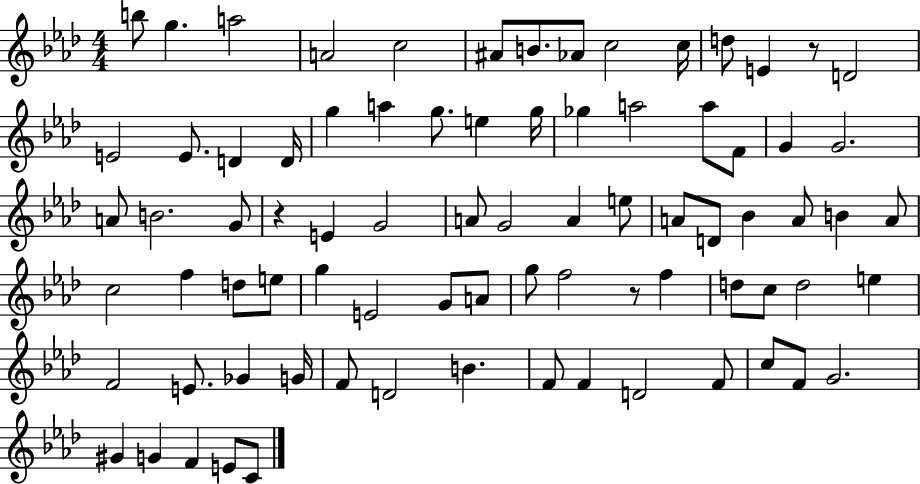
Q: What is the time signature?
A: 4/4